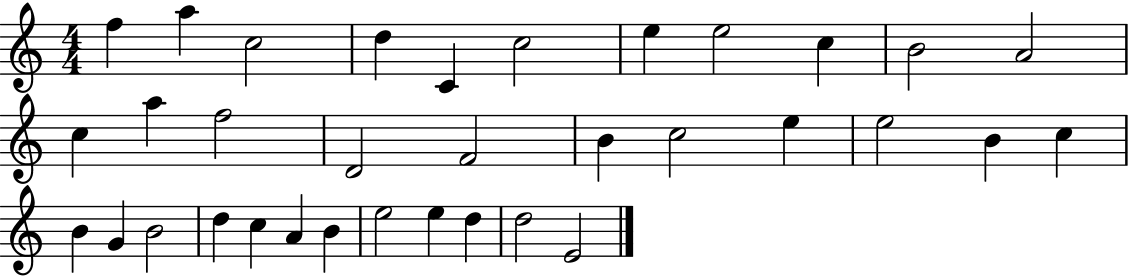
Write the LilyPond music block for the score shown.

{
  \clef treble
  \numericTimeSignature
  \time 4/4
  \key c \major
  f''4 a''4 c''2 | d''4 c'4 c''2 | e''4 e''2 c''4 | b'2 a'2 | \break c''4 a''4 f''2 | d'2 f'2 | b'4 c''2 e''4 | e''2 b'4 c''4 | \break b'4 g'4 b'2 | d''4 c''4 a'4 b'4 | e''2 e''4 d''4 | d''2 e'2 | \break \bar "|."
}